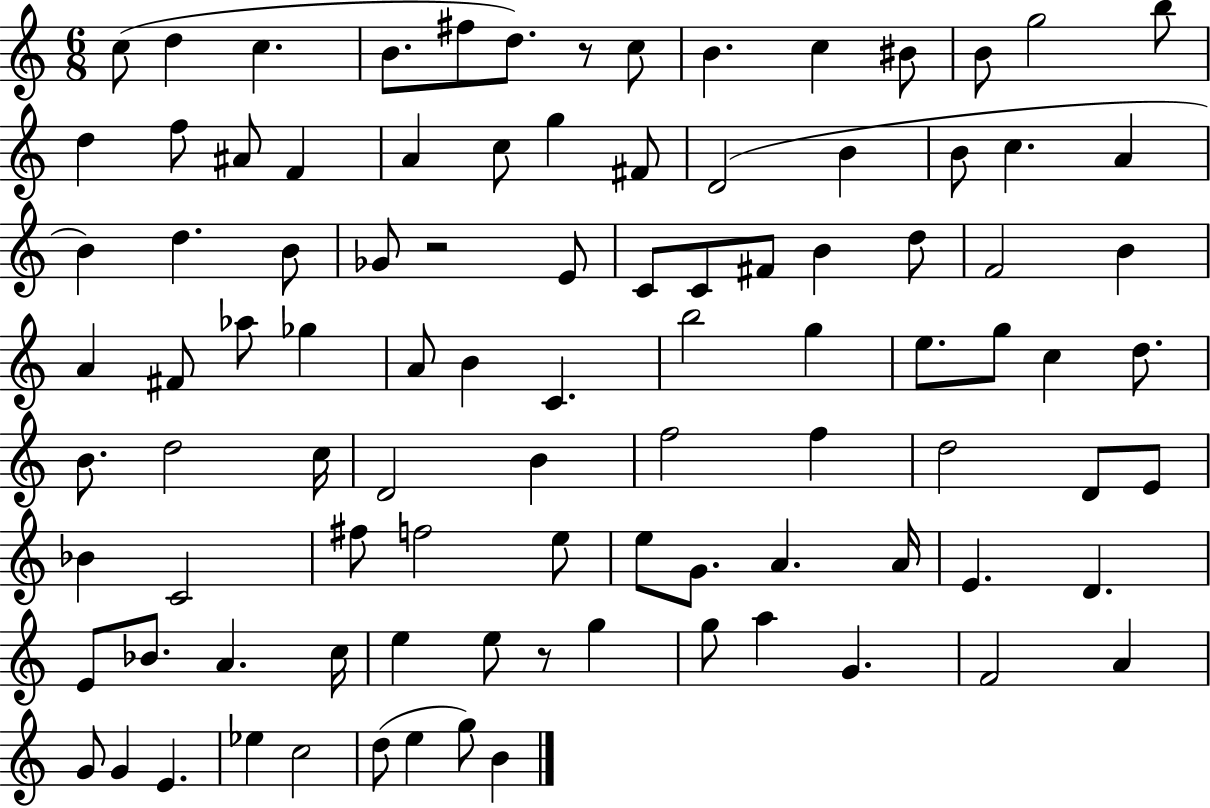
{
  \clef treble
  \numericTimeSignature
  \time 6/8
  \key c \major
  c''8( d''4 c''4. | b'8. fis''8 d''8.) r8 c''8 | b'4. c''4 bis'8 | b'8 g''2 b''8 | \break d''4 f''8 ais'8 f'4 | a'4 c''8 g''4 fis'8 | d'2( b'4 | b'8 c''4. a'4 | \break b'4) d''4. b'8 | ges'8 r2 e'8 | c'8 c'8 fis'8 b'4 d''8 | f'2 b'4 | \break a'4 fis'8 aes''8 ges''4 | a'8 b'4 c'4. | b''2 g''4 | e''8. g''8 c''4 d''8. | \break b'8. d''2 c''16 | d'2 b'4 | f''2 f''4 | d''2 d'8 e'8 | \break bes'4 c'2 | fis''8 f''2 e''8 | e''8 g'8. a'4. a'16 | e'4. d'4. | \break e'8 bes'8. a'4. c''16 | e''4 e''8 r8 g''4 | g''8 a''4 g'4. | f'2 a'4 | \break g'8 g'4 e'4. | ees''4 c''2 | d''8( e''4 g''8) b'4 | \bar "|."
}